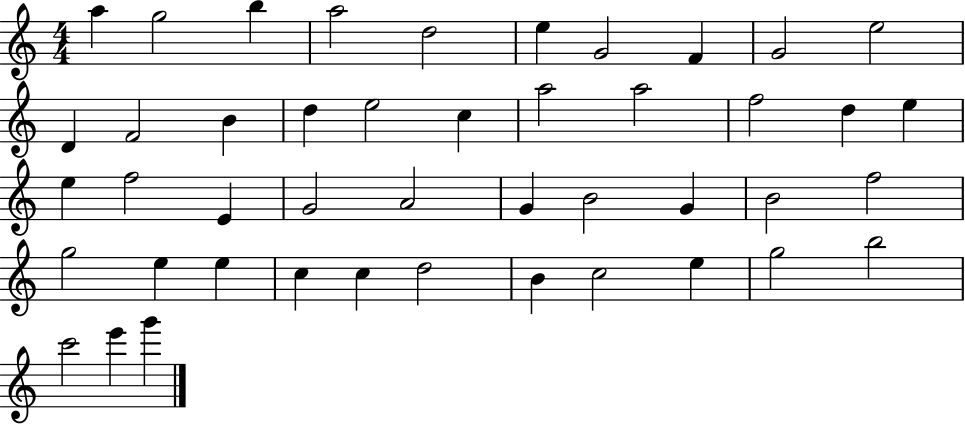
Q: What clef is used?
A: treble